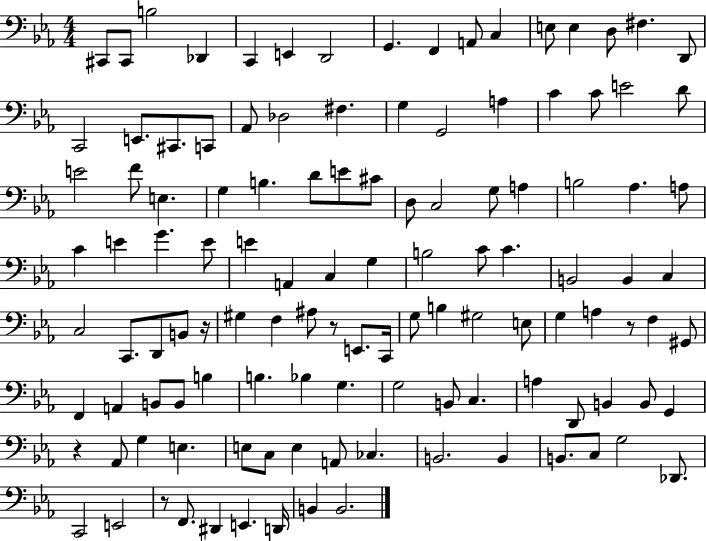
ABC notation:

X:1
T:
M:4/4
L:1/8
K:Eb clef=bass
^C,, ^C,, =B,4 _D,,2 | C,,2 =E,,2 D,,4 | G,,3 F,,2 =A,, C,2 | =E, =E,2 D, ^F,3 D,, |
C,,4 =E,,3/2 ^C,,3/2 =C,, | A,, _D,4 ^F,3 | G,2 G,,4 =A,2 | C2 C =E4 D |
=E4 F =E,3 | G,2 =B,3 D =E ^C | D, C,4 G, =A,2 | =B,4 A,3 =A, |
C2 =E2 G3 =E | =E2 =A,,2 C,2 G,2 | =B,4 C C3 | =B,,4 =B,,2 C,2 |
C,4 C,,3/2 D,, =B,, z/2 | ^G,2 F,2 ^A, z =E,,3/2 C,,/2 | G, =B,2 ^G,4 =E, | G,2 =A,2 z F,2 ^G,, |
F,,2 =A,,2 =B,, =B,, =B,2 | =B,3 _B,2 G,3 | G,4 =B,, C,3 | =A,2 D,, =B,,2 =B,, G,,2 |
z2 A,, G,2 =E,3 | =E, C, =E,2 =A,, _C,3 | =B,,6 =B,,2 | =B,,3/2 C, G,4 _D,,3/2 |
C,,4 =E,,4 | z F,,3/2 ^D,,2 =E,,3 =D,,/2 | =B,,2 =B,,6 |]